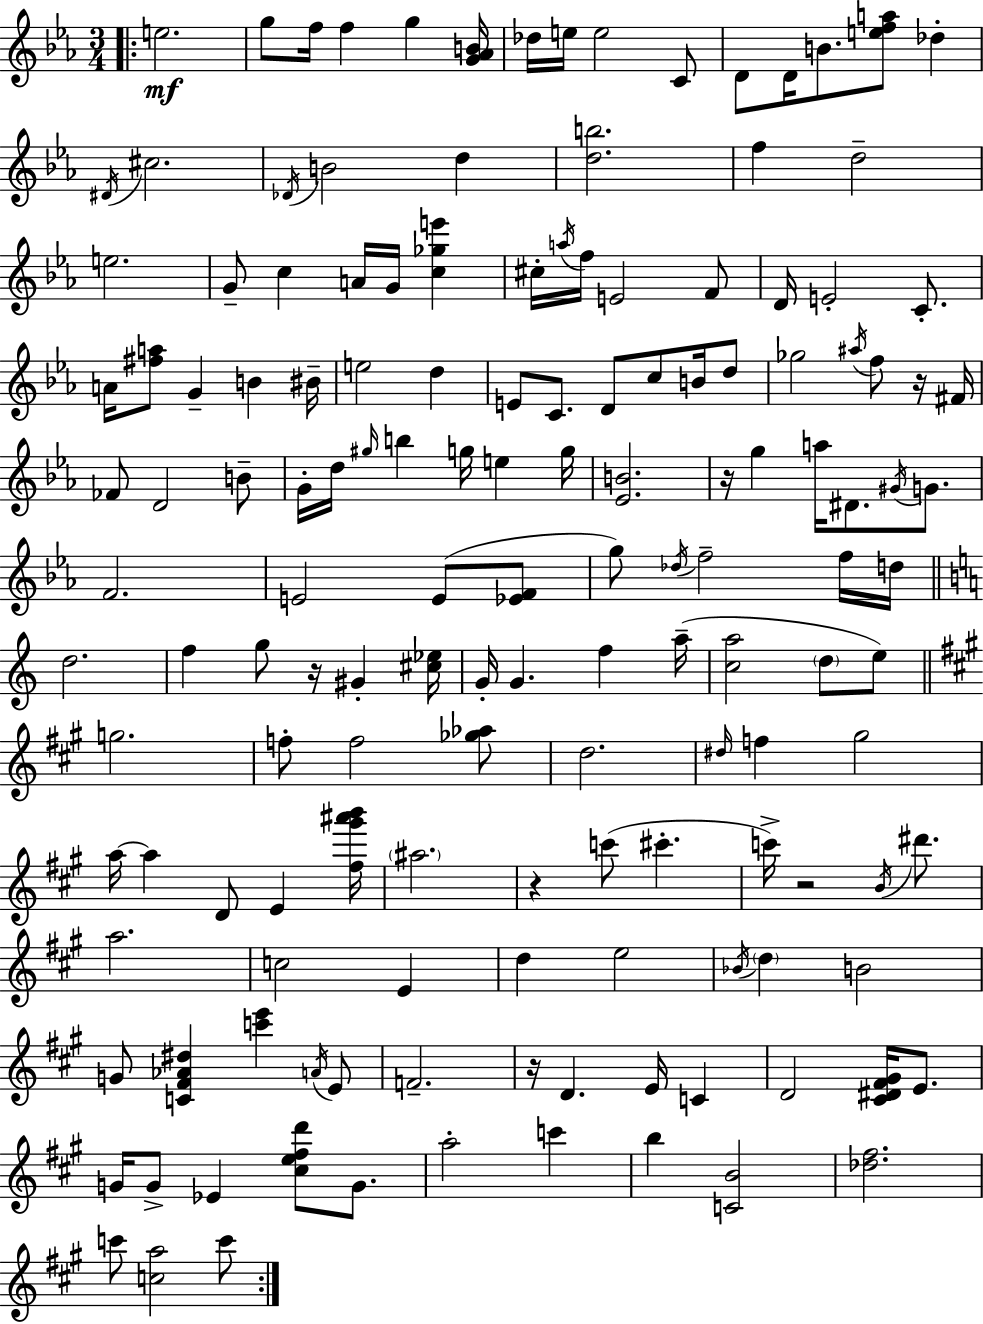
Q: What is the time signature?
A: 3/4